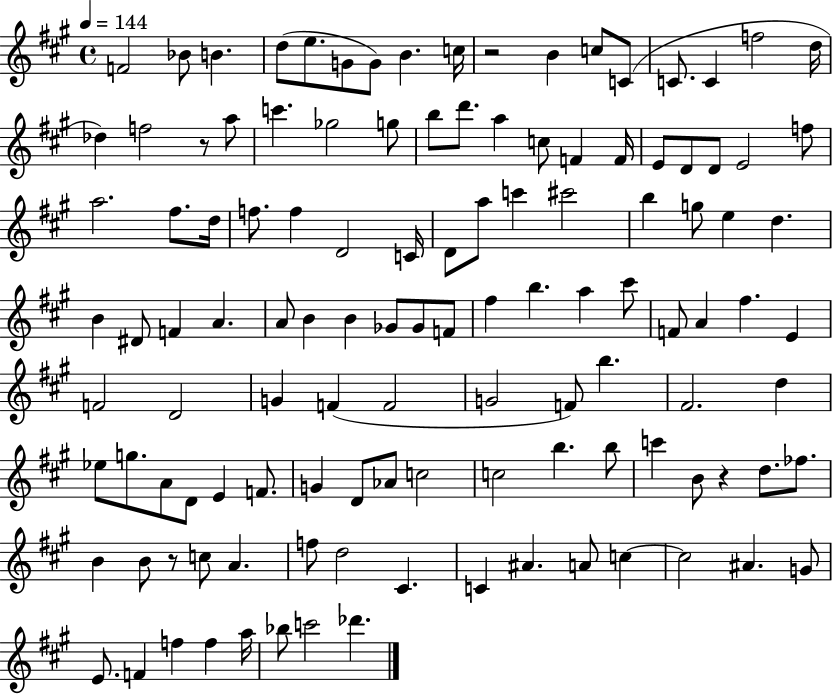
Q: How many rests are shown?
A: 4